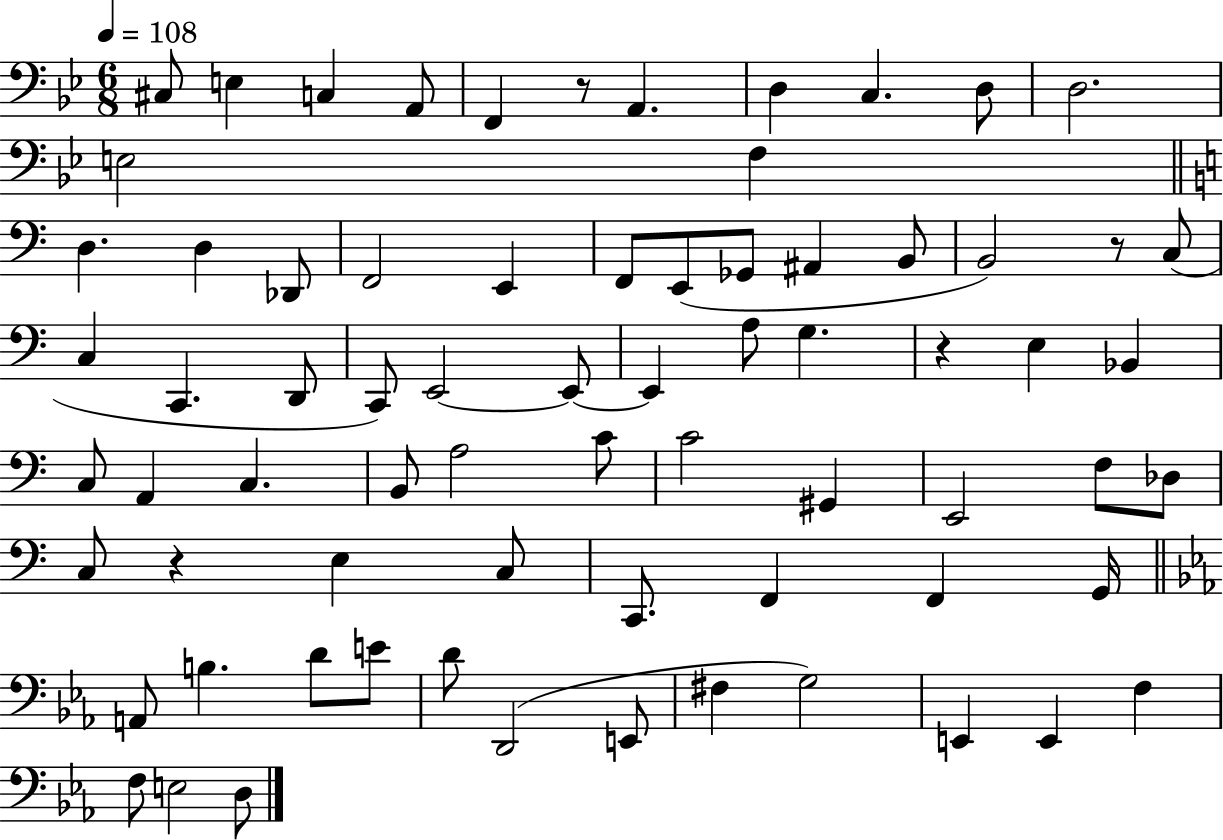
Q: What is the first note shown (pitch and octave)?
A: C#3